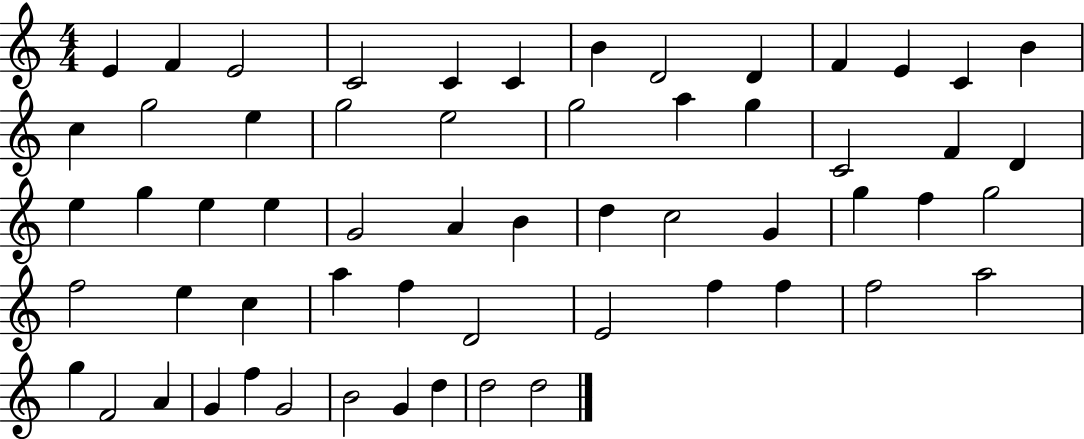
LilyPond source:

{
  \clef treble
  \numericTimeSignature
  \time 4/4
  \key c \major
  e'4 f'4 e'2 | c'2 c'4 c'4 | b'4 d'2 d'4 | f'4 e'4 c'4 b'4 | \break c''4 g''2 e''4 | g''2 e''2 | g''2 a''4 g''4 | c'2 f'4 d'4 | \break e''4 g''4 e''4 e''4 | g'2 a'4 b'4 | d''4 c''2 g'4 | g''4 f''4 g''2 | \break f''2 e''4 c''4 | a''4 f''4 d'2 | e'2 f''4 f''4 | f''2 a''2 | \break g''4 f'2 a'4 | g'4 f''4 g'2 | b'2 g'4 d''4 | d''2 d''2 | \break \bar "|."
}